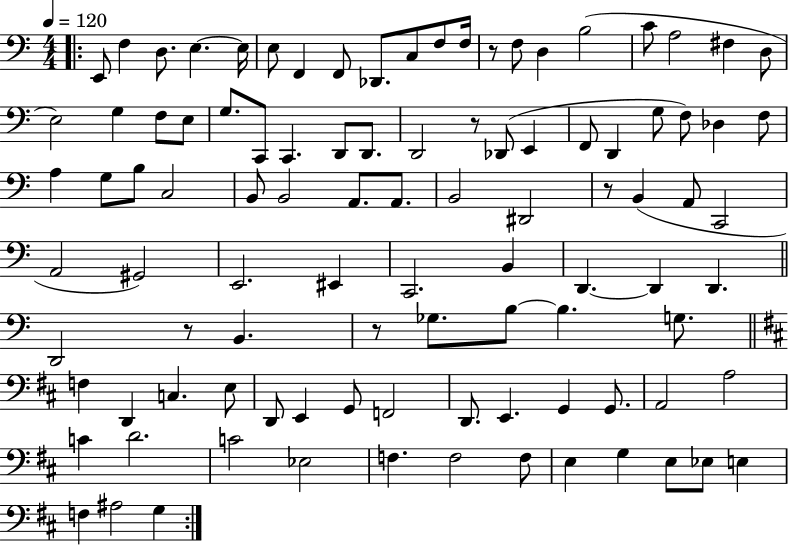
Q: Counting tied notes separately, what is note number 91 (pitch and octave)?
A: E3